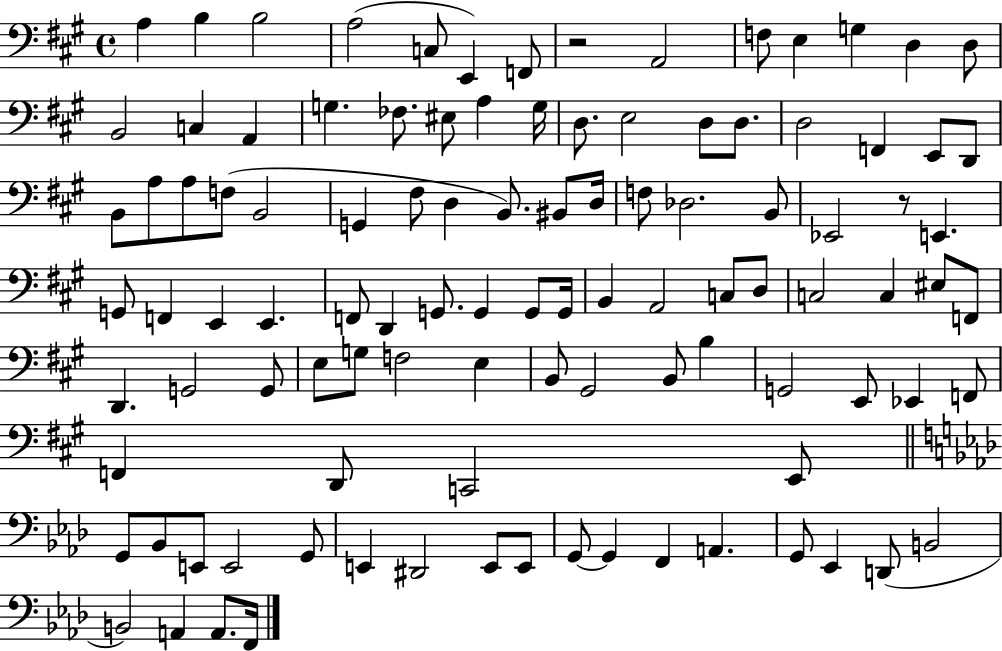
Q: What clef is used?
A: bass